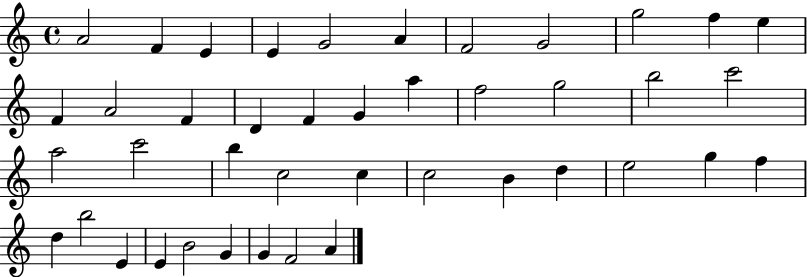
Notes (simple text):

A4/h F4/q E4/q E4/q G4/h A4/q F4/h G4/h G5/h F5/q E5/q F4/q A4/h F4/q D4/q F4/q G4/q A5/q F5/h G5/h B5/h C6/h A5/h C6/h B5/q C5/h C5/q C5/h B4/q D5/q E5/h G5/q F5/q D5/q B5/h E4/q E4/q B4/h G4/q G4/q F4/h A4/q